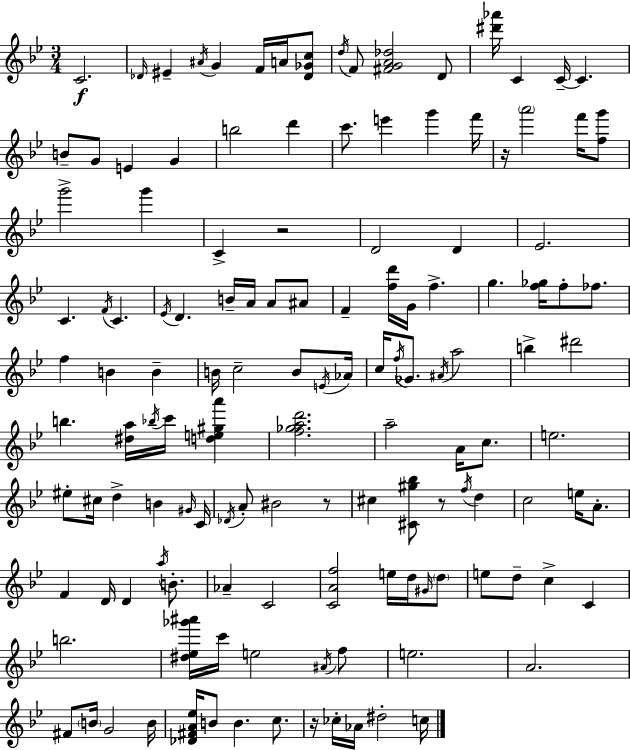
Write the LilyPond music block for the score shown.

{
  \clef treble
  \numericTimeSignature
  \time 3/4
  \key g \minor
  c'2.\f | \grace { des'16 } eis'4-- \acciaccatura { ais'16 } g'4 f'16 a'16 <des' ges' c''>8 | \acciaccatura { d''16 } f'8 <fis' g' a' des''>2 d'8 | <dis''' aes'''>16 c'4 c'16--~ c'4. | \break b'8-- g'8 e'4 g'4 | b''2 d'''4 | c'''8. e'''4 g'''4 f'''16 | r16 \parenthesize a'''2 f'''16 <f'' g'''>8 | \break g'''2-> g'''4 | c'4-> r2 | d'2 d'4 | ees'2. | \break c'4. \acciaccatura { f'16 } c'4. | \acciaccatura { ees'16 } d'4. b'16-- a'16 a'8 ais'8 | f'4-- <f'' d'''>16 g'16 f''4.-> | g''4. <f'' ges''>16 f''8-. fes''8. | \break f''4 b'4 b'4-- | b'16 c''2-- b'8 \acciaccatura { e'16 } aes'16 | c''16 \acciaccatura { f''16 } ges'8. \acciaccatura { ais'16 } a''2 | b''4-> dis'''2 | \break b''4. <dis'' a''>16 \acciaccatura { bes''16 } c'''16 <d'' e'' gis'' a'''>4 | <f'' ges'' a'' d'''>2. | a''2-- a'16 c''8. | e''2. | \break eis''8-. cis''16 d''4-> b'4 \grace { gis'16 } c'16 | \acciaccatura { des'16 } a'8-. bis'2 r8 | cis''4 <cis' gis'' bes''>8 r8 \acciaccatura { f''16 } d''4 | c''2 e''16 a'8.-. | \break f'4 d'16 d'4 \acciaccatura { a''16 } b'8.-. | aes'4-- c'2 | <c' a' f''>2 e''16 d''16 \grace { gis'16 } \parenthesize d''8 | e''8 d''8-- c''4-> c'4 | \break b''2. | <dis'' ees'' ges''' ais'''>16 c'''16 e''2 \acciaccatura { ais'16 } f''8 | e''2. | a'2. | \break fis'8 \parenthesize b'16 g'2 b'16 | <des' fis' a' ees''>16 b'8 b'4. c''8. | r16 ces''16-. aes'16 dis''2-. c''16 | \bar "|."
}